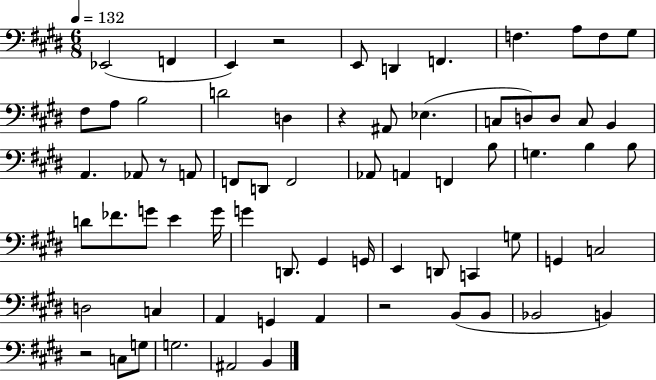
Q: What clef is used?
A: bass